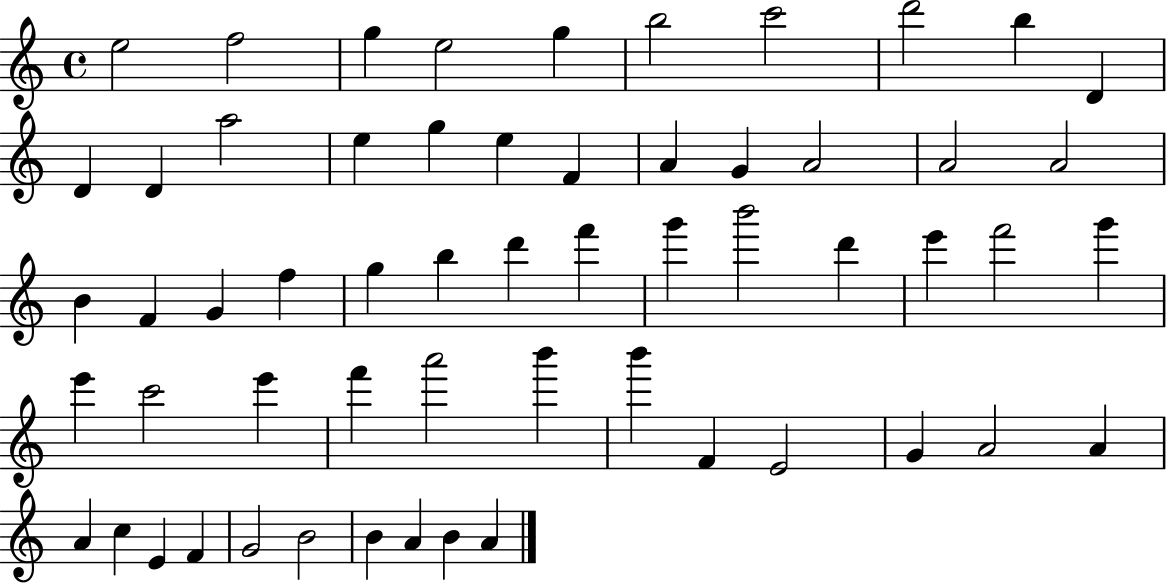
X:1
T:
M:C
L:1/8
K:C
e4 f4 | g2 e4 g2 | b4 c'4 | d'4 b2 D2 |
D2 D2 a4 | e2 g2 e2 F2 | A2 G2 A4 | A4 A4 |
B2 F2 G2 f2 | g2 b2 d'2 f'2 | g'2 b'4 d'2 | e'2 f'4 g'2 |
e'2 c'4 e'2 | f'2 a'4 b'2 | b'2 F2 E4 | G2 A4 A2 |
A2 c2 E2 F2 | G4 B4 | B2 A2 B2 A2 |]